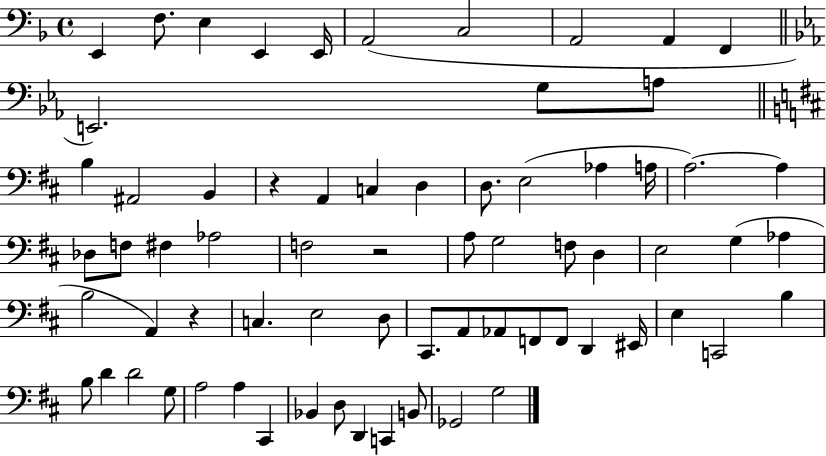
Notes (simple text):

E2/q F3/e. E3/q E2/q E2/s A2/h C3/h A2/h A2/q F2/q E2/h. G3/e A3/e B3/q A#2/h B2/q R/q A2/q C3/q D3/q D3/e. E3/h Ab3/q A3/s A3/h. A3/q Db3/e F3/e F#3/q Ab3/h F3/h R/h A3/e G3/h F3/e D3/q E3/h G3/q Ab3/q B3/h A2/q R/q C3/q. E3/h D3/e C#2/e. A2/e Ab2/e F2/e F2/e D2/q E#2/s E3/q C2/h B3/q B3/e D4/q D4/h G3/e A3/h A3/q C#2/q Bb2/q D3/e D2/q C2/q B2/e Gb2/h G3/h